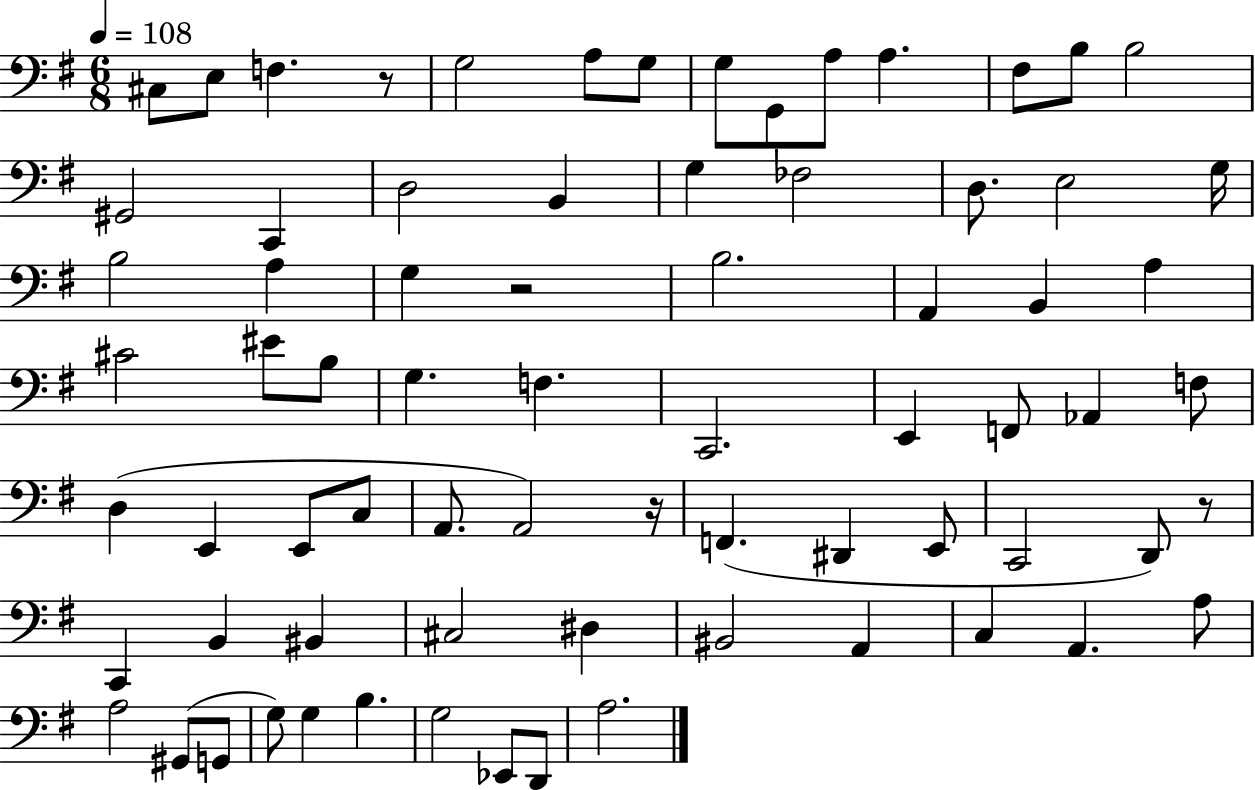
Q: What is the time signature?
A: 6/8